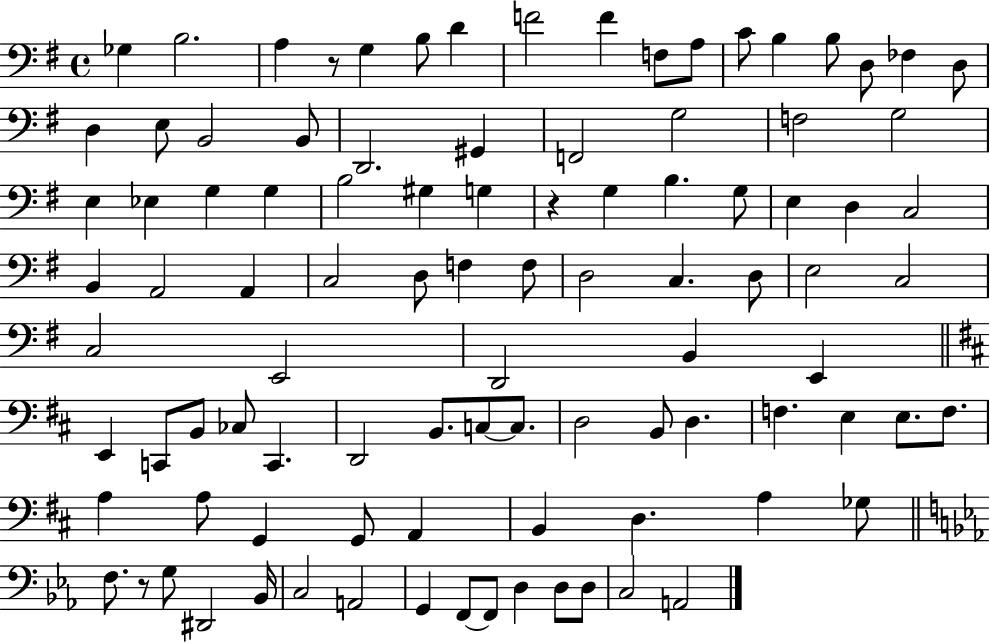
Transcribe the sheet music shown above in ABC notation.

X:1
T:
M:C
L:1/8
K:G clef=bass
_G,2 B,6 | A,2 z G,2 B, D2 | =F4 =F2 =F, A, | C B,2 B, D, _F,2 D, |
D,2 E, B,,4 B,, | D,,6 ^G,,2 | =F,,4 G,4 | =F,4 G,4 |
E,2 _E,2 G,2 G,2 | B,4 ^G,2 =G,2 | z2 G,2 B,3 G, | E,2 D,2 C,4 |
B,,2 A,,4 A,,2 | C,4 D, =F,2 =F, | D,4 C,3 D, | E,4 C,4 |
C,4 E,,4 | D,,4 B,,2 E,,2 ||
K:D clef=bass
E,,2 =C,, B,, _C, =C,,3 | D,,4 B,,3/2 =C,- =C,3/2 | D,4 B,, D,3 | =F,3 E,2 E,3/2 =F,3/2 |
A,2 A, G,,2 G,, A,,2 | B,,2 D,3 A,2 _G, ||
K:Eb clef=bass
F,3/2 z G, ^D,,4 B,,/2 | C,4 =A,,4 | G,,2 F,,- F,, D,2 D, D, | C,4 =A,,4 |]